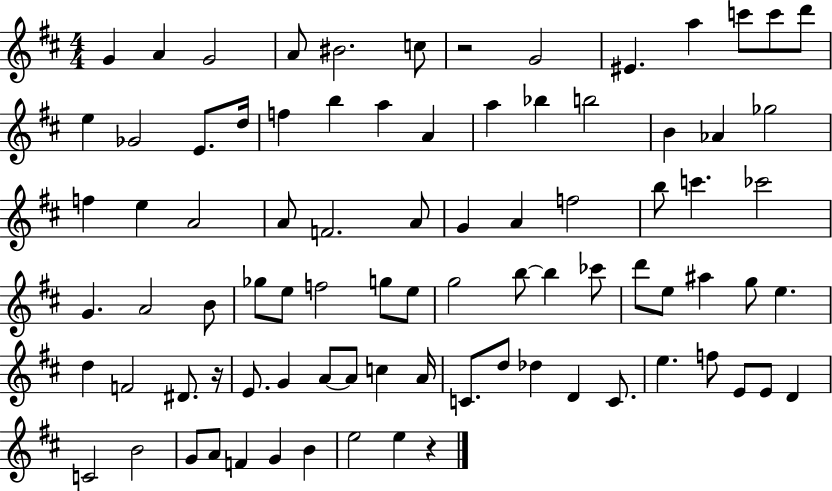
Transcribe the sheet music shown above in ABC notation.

X:1
T:
M:4/4
L:1/8
K:D
G2 A2 G4 | A ^B6 =c | z4 G4 | ^E3 a2 =c' =c' d' |
e2 _G4 E3/2 d/2 | =f2 b2 a2 A2 | a2 _b2 =b4 | B2 _A2 _g4 |
=f2 e2 A4 | A =F6 A | G2 A2 =f4 | b =c'3 _c'4 |
G3 A4 B | _g e =f4 =g e | g4 b- b2 _c' | d' e ^a2 g e3 |
d2 =F4 ^D3/2 z/2 | E3/2 G2 A- A =c2 A/2 | =C3/2 d _d2 =D2 =C3/2 | e3 =f E E D2 |
=C4 B4 | G A =F2 G2 B2 | e4 e2 z2 |]